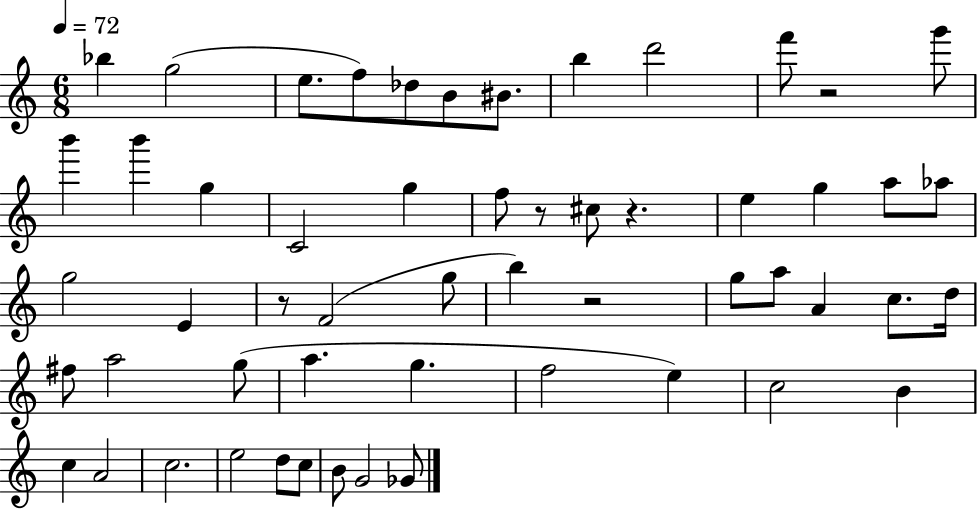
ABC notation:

X:1
T:
M:6/8
L:1/8
Q:1/4=72
K:C
_b2 (g4 | e3/2 f) _d B ^B3/2 | b2 d'4 | f' z4 g' |
b'2 b'2 g2 | C4 g2 | f z ^c z3 | e2 g2 a _a |
g4 E2 | z (F4 g | b2) z4 | g a A2 c3/2 d/2 |
^f a4 (g | a3 g3 | f4 e2) | c4 B2 |
c2 A4 | c6 | e4 d c | B G4 _G |]